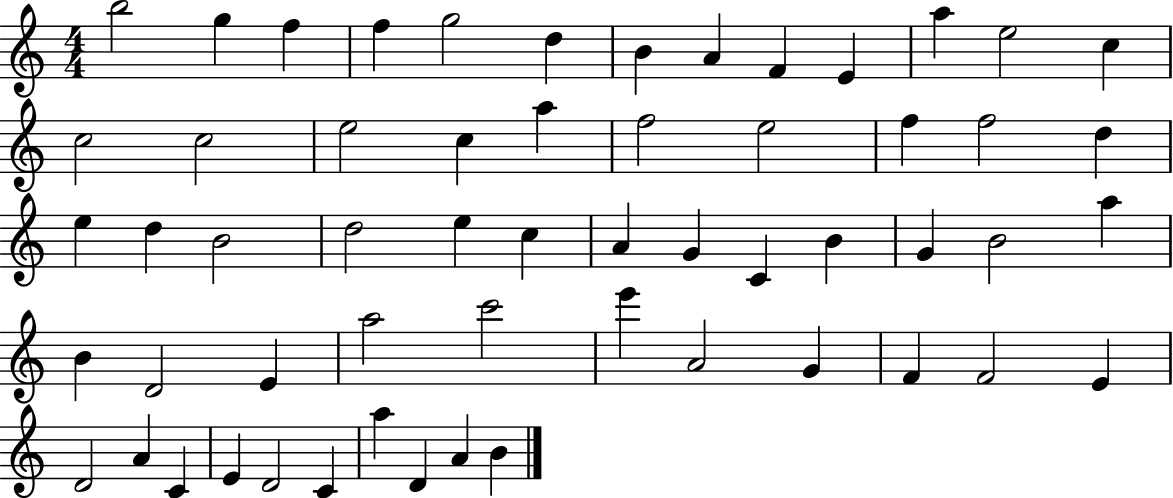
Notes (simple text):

B5/h G5/q F5/q F5/q G5/h D5/q B4/q A4/q F4/q E4/q A5/q E5/h C5/q C5/h C5/h E5/h C5/q A5/q F5/h E5/h F5/q F5/h D5/q E5/q D5/q B4/h D5/h E5/q C5/q A4/q G4/q C4/q B4/q G4/q B4/h A5/q B4/q D4/h E4/q A5/h C6/h E6/q A4/h G4/q F4/q F4/h E4/q D4/h A4/q C4/q E4/q D4/h C4/q A5/q D4/q A4/q B4/q